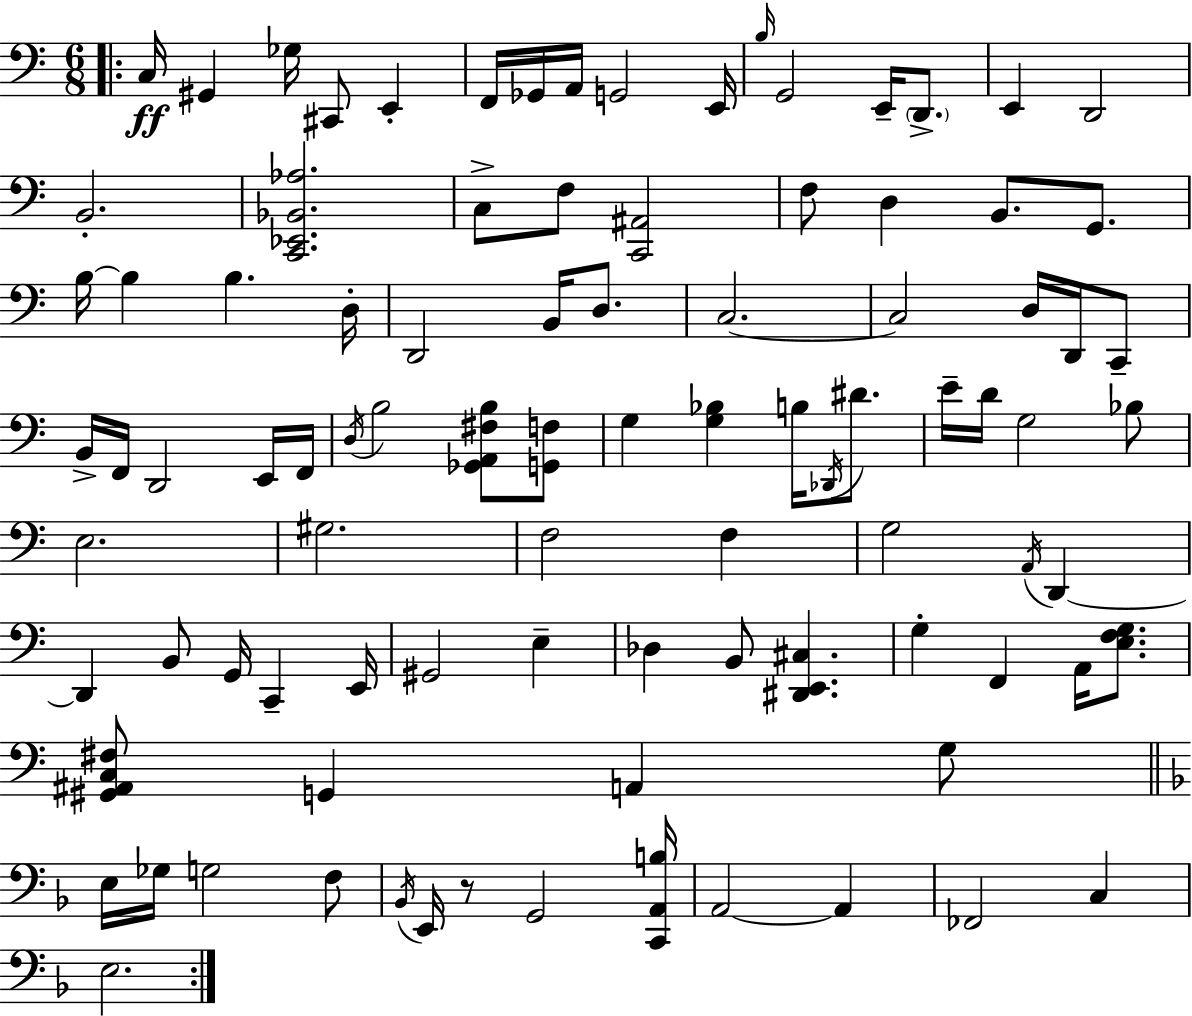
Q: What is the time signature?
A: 6/8